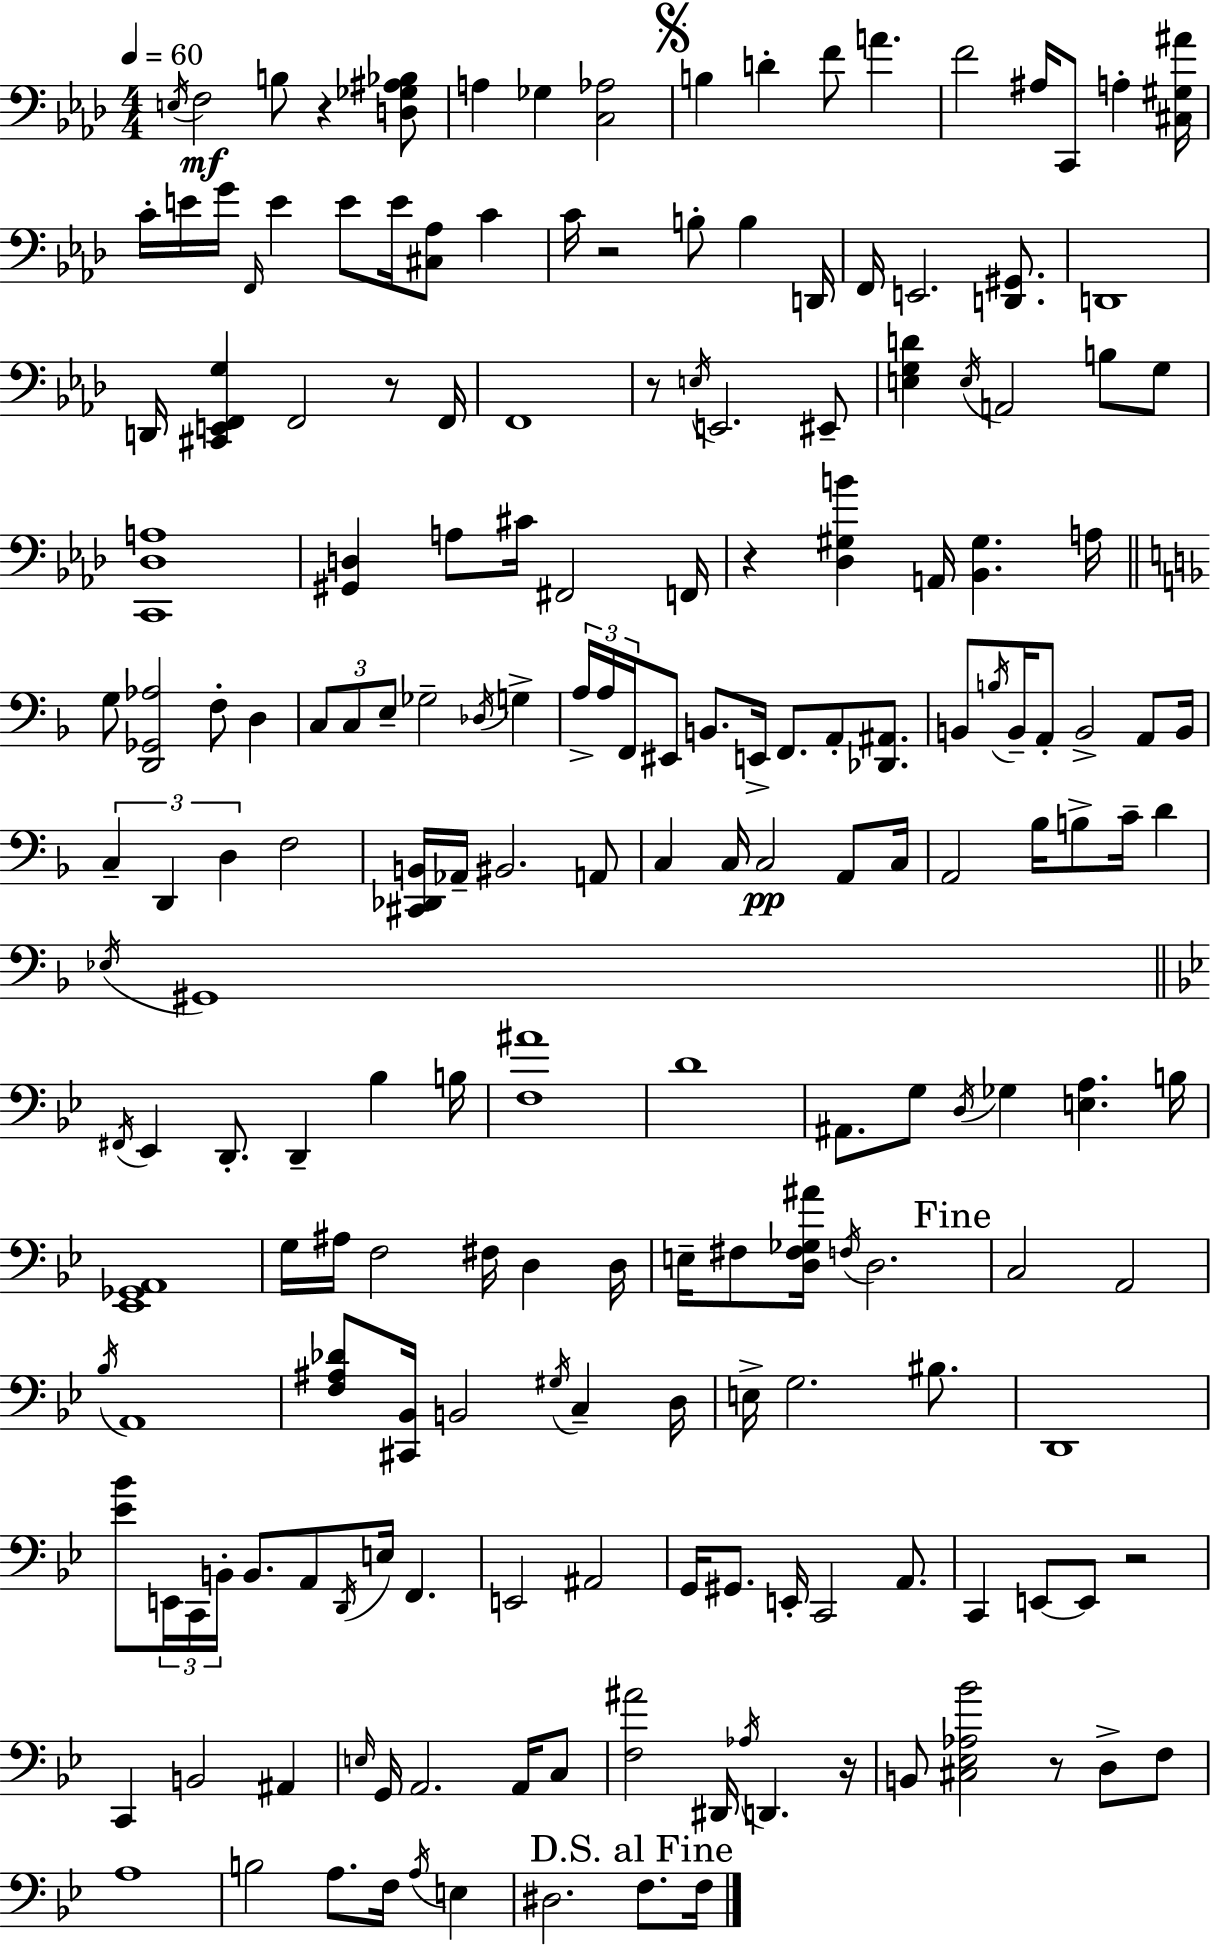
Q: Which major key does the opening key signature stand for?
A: Ab major